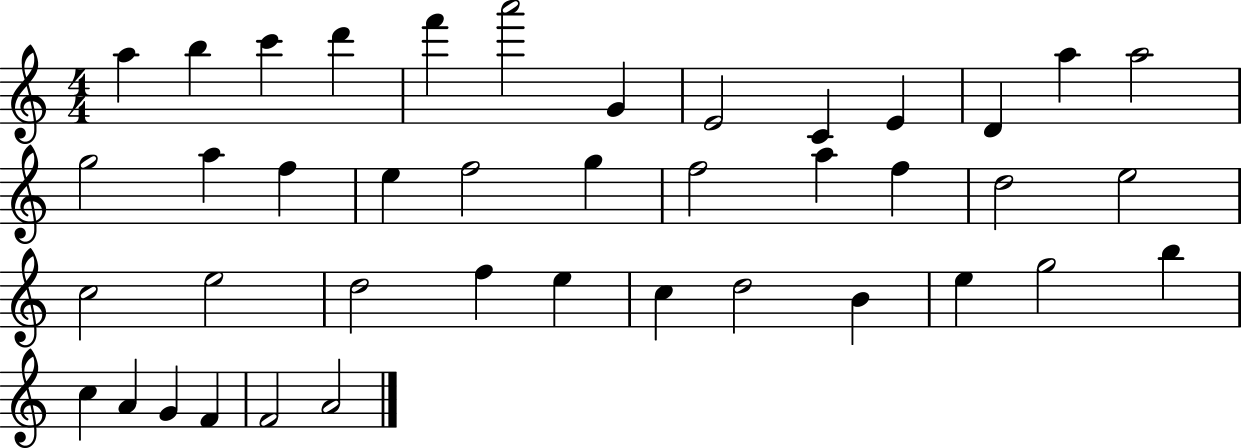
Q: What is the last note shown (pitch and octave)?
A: A4